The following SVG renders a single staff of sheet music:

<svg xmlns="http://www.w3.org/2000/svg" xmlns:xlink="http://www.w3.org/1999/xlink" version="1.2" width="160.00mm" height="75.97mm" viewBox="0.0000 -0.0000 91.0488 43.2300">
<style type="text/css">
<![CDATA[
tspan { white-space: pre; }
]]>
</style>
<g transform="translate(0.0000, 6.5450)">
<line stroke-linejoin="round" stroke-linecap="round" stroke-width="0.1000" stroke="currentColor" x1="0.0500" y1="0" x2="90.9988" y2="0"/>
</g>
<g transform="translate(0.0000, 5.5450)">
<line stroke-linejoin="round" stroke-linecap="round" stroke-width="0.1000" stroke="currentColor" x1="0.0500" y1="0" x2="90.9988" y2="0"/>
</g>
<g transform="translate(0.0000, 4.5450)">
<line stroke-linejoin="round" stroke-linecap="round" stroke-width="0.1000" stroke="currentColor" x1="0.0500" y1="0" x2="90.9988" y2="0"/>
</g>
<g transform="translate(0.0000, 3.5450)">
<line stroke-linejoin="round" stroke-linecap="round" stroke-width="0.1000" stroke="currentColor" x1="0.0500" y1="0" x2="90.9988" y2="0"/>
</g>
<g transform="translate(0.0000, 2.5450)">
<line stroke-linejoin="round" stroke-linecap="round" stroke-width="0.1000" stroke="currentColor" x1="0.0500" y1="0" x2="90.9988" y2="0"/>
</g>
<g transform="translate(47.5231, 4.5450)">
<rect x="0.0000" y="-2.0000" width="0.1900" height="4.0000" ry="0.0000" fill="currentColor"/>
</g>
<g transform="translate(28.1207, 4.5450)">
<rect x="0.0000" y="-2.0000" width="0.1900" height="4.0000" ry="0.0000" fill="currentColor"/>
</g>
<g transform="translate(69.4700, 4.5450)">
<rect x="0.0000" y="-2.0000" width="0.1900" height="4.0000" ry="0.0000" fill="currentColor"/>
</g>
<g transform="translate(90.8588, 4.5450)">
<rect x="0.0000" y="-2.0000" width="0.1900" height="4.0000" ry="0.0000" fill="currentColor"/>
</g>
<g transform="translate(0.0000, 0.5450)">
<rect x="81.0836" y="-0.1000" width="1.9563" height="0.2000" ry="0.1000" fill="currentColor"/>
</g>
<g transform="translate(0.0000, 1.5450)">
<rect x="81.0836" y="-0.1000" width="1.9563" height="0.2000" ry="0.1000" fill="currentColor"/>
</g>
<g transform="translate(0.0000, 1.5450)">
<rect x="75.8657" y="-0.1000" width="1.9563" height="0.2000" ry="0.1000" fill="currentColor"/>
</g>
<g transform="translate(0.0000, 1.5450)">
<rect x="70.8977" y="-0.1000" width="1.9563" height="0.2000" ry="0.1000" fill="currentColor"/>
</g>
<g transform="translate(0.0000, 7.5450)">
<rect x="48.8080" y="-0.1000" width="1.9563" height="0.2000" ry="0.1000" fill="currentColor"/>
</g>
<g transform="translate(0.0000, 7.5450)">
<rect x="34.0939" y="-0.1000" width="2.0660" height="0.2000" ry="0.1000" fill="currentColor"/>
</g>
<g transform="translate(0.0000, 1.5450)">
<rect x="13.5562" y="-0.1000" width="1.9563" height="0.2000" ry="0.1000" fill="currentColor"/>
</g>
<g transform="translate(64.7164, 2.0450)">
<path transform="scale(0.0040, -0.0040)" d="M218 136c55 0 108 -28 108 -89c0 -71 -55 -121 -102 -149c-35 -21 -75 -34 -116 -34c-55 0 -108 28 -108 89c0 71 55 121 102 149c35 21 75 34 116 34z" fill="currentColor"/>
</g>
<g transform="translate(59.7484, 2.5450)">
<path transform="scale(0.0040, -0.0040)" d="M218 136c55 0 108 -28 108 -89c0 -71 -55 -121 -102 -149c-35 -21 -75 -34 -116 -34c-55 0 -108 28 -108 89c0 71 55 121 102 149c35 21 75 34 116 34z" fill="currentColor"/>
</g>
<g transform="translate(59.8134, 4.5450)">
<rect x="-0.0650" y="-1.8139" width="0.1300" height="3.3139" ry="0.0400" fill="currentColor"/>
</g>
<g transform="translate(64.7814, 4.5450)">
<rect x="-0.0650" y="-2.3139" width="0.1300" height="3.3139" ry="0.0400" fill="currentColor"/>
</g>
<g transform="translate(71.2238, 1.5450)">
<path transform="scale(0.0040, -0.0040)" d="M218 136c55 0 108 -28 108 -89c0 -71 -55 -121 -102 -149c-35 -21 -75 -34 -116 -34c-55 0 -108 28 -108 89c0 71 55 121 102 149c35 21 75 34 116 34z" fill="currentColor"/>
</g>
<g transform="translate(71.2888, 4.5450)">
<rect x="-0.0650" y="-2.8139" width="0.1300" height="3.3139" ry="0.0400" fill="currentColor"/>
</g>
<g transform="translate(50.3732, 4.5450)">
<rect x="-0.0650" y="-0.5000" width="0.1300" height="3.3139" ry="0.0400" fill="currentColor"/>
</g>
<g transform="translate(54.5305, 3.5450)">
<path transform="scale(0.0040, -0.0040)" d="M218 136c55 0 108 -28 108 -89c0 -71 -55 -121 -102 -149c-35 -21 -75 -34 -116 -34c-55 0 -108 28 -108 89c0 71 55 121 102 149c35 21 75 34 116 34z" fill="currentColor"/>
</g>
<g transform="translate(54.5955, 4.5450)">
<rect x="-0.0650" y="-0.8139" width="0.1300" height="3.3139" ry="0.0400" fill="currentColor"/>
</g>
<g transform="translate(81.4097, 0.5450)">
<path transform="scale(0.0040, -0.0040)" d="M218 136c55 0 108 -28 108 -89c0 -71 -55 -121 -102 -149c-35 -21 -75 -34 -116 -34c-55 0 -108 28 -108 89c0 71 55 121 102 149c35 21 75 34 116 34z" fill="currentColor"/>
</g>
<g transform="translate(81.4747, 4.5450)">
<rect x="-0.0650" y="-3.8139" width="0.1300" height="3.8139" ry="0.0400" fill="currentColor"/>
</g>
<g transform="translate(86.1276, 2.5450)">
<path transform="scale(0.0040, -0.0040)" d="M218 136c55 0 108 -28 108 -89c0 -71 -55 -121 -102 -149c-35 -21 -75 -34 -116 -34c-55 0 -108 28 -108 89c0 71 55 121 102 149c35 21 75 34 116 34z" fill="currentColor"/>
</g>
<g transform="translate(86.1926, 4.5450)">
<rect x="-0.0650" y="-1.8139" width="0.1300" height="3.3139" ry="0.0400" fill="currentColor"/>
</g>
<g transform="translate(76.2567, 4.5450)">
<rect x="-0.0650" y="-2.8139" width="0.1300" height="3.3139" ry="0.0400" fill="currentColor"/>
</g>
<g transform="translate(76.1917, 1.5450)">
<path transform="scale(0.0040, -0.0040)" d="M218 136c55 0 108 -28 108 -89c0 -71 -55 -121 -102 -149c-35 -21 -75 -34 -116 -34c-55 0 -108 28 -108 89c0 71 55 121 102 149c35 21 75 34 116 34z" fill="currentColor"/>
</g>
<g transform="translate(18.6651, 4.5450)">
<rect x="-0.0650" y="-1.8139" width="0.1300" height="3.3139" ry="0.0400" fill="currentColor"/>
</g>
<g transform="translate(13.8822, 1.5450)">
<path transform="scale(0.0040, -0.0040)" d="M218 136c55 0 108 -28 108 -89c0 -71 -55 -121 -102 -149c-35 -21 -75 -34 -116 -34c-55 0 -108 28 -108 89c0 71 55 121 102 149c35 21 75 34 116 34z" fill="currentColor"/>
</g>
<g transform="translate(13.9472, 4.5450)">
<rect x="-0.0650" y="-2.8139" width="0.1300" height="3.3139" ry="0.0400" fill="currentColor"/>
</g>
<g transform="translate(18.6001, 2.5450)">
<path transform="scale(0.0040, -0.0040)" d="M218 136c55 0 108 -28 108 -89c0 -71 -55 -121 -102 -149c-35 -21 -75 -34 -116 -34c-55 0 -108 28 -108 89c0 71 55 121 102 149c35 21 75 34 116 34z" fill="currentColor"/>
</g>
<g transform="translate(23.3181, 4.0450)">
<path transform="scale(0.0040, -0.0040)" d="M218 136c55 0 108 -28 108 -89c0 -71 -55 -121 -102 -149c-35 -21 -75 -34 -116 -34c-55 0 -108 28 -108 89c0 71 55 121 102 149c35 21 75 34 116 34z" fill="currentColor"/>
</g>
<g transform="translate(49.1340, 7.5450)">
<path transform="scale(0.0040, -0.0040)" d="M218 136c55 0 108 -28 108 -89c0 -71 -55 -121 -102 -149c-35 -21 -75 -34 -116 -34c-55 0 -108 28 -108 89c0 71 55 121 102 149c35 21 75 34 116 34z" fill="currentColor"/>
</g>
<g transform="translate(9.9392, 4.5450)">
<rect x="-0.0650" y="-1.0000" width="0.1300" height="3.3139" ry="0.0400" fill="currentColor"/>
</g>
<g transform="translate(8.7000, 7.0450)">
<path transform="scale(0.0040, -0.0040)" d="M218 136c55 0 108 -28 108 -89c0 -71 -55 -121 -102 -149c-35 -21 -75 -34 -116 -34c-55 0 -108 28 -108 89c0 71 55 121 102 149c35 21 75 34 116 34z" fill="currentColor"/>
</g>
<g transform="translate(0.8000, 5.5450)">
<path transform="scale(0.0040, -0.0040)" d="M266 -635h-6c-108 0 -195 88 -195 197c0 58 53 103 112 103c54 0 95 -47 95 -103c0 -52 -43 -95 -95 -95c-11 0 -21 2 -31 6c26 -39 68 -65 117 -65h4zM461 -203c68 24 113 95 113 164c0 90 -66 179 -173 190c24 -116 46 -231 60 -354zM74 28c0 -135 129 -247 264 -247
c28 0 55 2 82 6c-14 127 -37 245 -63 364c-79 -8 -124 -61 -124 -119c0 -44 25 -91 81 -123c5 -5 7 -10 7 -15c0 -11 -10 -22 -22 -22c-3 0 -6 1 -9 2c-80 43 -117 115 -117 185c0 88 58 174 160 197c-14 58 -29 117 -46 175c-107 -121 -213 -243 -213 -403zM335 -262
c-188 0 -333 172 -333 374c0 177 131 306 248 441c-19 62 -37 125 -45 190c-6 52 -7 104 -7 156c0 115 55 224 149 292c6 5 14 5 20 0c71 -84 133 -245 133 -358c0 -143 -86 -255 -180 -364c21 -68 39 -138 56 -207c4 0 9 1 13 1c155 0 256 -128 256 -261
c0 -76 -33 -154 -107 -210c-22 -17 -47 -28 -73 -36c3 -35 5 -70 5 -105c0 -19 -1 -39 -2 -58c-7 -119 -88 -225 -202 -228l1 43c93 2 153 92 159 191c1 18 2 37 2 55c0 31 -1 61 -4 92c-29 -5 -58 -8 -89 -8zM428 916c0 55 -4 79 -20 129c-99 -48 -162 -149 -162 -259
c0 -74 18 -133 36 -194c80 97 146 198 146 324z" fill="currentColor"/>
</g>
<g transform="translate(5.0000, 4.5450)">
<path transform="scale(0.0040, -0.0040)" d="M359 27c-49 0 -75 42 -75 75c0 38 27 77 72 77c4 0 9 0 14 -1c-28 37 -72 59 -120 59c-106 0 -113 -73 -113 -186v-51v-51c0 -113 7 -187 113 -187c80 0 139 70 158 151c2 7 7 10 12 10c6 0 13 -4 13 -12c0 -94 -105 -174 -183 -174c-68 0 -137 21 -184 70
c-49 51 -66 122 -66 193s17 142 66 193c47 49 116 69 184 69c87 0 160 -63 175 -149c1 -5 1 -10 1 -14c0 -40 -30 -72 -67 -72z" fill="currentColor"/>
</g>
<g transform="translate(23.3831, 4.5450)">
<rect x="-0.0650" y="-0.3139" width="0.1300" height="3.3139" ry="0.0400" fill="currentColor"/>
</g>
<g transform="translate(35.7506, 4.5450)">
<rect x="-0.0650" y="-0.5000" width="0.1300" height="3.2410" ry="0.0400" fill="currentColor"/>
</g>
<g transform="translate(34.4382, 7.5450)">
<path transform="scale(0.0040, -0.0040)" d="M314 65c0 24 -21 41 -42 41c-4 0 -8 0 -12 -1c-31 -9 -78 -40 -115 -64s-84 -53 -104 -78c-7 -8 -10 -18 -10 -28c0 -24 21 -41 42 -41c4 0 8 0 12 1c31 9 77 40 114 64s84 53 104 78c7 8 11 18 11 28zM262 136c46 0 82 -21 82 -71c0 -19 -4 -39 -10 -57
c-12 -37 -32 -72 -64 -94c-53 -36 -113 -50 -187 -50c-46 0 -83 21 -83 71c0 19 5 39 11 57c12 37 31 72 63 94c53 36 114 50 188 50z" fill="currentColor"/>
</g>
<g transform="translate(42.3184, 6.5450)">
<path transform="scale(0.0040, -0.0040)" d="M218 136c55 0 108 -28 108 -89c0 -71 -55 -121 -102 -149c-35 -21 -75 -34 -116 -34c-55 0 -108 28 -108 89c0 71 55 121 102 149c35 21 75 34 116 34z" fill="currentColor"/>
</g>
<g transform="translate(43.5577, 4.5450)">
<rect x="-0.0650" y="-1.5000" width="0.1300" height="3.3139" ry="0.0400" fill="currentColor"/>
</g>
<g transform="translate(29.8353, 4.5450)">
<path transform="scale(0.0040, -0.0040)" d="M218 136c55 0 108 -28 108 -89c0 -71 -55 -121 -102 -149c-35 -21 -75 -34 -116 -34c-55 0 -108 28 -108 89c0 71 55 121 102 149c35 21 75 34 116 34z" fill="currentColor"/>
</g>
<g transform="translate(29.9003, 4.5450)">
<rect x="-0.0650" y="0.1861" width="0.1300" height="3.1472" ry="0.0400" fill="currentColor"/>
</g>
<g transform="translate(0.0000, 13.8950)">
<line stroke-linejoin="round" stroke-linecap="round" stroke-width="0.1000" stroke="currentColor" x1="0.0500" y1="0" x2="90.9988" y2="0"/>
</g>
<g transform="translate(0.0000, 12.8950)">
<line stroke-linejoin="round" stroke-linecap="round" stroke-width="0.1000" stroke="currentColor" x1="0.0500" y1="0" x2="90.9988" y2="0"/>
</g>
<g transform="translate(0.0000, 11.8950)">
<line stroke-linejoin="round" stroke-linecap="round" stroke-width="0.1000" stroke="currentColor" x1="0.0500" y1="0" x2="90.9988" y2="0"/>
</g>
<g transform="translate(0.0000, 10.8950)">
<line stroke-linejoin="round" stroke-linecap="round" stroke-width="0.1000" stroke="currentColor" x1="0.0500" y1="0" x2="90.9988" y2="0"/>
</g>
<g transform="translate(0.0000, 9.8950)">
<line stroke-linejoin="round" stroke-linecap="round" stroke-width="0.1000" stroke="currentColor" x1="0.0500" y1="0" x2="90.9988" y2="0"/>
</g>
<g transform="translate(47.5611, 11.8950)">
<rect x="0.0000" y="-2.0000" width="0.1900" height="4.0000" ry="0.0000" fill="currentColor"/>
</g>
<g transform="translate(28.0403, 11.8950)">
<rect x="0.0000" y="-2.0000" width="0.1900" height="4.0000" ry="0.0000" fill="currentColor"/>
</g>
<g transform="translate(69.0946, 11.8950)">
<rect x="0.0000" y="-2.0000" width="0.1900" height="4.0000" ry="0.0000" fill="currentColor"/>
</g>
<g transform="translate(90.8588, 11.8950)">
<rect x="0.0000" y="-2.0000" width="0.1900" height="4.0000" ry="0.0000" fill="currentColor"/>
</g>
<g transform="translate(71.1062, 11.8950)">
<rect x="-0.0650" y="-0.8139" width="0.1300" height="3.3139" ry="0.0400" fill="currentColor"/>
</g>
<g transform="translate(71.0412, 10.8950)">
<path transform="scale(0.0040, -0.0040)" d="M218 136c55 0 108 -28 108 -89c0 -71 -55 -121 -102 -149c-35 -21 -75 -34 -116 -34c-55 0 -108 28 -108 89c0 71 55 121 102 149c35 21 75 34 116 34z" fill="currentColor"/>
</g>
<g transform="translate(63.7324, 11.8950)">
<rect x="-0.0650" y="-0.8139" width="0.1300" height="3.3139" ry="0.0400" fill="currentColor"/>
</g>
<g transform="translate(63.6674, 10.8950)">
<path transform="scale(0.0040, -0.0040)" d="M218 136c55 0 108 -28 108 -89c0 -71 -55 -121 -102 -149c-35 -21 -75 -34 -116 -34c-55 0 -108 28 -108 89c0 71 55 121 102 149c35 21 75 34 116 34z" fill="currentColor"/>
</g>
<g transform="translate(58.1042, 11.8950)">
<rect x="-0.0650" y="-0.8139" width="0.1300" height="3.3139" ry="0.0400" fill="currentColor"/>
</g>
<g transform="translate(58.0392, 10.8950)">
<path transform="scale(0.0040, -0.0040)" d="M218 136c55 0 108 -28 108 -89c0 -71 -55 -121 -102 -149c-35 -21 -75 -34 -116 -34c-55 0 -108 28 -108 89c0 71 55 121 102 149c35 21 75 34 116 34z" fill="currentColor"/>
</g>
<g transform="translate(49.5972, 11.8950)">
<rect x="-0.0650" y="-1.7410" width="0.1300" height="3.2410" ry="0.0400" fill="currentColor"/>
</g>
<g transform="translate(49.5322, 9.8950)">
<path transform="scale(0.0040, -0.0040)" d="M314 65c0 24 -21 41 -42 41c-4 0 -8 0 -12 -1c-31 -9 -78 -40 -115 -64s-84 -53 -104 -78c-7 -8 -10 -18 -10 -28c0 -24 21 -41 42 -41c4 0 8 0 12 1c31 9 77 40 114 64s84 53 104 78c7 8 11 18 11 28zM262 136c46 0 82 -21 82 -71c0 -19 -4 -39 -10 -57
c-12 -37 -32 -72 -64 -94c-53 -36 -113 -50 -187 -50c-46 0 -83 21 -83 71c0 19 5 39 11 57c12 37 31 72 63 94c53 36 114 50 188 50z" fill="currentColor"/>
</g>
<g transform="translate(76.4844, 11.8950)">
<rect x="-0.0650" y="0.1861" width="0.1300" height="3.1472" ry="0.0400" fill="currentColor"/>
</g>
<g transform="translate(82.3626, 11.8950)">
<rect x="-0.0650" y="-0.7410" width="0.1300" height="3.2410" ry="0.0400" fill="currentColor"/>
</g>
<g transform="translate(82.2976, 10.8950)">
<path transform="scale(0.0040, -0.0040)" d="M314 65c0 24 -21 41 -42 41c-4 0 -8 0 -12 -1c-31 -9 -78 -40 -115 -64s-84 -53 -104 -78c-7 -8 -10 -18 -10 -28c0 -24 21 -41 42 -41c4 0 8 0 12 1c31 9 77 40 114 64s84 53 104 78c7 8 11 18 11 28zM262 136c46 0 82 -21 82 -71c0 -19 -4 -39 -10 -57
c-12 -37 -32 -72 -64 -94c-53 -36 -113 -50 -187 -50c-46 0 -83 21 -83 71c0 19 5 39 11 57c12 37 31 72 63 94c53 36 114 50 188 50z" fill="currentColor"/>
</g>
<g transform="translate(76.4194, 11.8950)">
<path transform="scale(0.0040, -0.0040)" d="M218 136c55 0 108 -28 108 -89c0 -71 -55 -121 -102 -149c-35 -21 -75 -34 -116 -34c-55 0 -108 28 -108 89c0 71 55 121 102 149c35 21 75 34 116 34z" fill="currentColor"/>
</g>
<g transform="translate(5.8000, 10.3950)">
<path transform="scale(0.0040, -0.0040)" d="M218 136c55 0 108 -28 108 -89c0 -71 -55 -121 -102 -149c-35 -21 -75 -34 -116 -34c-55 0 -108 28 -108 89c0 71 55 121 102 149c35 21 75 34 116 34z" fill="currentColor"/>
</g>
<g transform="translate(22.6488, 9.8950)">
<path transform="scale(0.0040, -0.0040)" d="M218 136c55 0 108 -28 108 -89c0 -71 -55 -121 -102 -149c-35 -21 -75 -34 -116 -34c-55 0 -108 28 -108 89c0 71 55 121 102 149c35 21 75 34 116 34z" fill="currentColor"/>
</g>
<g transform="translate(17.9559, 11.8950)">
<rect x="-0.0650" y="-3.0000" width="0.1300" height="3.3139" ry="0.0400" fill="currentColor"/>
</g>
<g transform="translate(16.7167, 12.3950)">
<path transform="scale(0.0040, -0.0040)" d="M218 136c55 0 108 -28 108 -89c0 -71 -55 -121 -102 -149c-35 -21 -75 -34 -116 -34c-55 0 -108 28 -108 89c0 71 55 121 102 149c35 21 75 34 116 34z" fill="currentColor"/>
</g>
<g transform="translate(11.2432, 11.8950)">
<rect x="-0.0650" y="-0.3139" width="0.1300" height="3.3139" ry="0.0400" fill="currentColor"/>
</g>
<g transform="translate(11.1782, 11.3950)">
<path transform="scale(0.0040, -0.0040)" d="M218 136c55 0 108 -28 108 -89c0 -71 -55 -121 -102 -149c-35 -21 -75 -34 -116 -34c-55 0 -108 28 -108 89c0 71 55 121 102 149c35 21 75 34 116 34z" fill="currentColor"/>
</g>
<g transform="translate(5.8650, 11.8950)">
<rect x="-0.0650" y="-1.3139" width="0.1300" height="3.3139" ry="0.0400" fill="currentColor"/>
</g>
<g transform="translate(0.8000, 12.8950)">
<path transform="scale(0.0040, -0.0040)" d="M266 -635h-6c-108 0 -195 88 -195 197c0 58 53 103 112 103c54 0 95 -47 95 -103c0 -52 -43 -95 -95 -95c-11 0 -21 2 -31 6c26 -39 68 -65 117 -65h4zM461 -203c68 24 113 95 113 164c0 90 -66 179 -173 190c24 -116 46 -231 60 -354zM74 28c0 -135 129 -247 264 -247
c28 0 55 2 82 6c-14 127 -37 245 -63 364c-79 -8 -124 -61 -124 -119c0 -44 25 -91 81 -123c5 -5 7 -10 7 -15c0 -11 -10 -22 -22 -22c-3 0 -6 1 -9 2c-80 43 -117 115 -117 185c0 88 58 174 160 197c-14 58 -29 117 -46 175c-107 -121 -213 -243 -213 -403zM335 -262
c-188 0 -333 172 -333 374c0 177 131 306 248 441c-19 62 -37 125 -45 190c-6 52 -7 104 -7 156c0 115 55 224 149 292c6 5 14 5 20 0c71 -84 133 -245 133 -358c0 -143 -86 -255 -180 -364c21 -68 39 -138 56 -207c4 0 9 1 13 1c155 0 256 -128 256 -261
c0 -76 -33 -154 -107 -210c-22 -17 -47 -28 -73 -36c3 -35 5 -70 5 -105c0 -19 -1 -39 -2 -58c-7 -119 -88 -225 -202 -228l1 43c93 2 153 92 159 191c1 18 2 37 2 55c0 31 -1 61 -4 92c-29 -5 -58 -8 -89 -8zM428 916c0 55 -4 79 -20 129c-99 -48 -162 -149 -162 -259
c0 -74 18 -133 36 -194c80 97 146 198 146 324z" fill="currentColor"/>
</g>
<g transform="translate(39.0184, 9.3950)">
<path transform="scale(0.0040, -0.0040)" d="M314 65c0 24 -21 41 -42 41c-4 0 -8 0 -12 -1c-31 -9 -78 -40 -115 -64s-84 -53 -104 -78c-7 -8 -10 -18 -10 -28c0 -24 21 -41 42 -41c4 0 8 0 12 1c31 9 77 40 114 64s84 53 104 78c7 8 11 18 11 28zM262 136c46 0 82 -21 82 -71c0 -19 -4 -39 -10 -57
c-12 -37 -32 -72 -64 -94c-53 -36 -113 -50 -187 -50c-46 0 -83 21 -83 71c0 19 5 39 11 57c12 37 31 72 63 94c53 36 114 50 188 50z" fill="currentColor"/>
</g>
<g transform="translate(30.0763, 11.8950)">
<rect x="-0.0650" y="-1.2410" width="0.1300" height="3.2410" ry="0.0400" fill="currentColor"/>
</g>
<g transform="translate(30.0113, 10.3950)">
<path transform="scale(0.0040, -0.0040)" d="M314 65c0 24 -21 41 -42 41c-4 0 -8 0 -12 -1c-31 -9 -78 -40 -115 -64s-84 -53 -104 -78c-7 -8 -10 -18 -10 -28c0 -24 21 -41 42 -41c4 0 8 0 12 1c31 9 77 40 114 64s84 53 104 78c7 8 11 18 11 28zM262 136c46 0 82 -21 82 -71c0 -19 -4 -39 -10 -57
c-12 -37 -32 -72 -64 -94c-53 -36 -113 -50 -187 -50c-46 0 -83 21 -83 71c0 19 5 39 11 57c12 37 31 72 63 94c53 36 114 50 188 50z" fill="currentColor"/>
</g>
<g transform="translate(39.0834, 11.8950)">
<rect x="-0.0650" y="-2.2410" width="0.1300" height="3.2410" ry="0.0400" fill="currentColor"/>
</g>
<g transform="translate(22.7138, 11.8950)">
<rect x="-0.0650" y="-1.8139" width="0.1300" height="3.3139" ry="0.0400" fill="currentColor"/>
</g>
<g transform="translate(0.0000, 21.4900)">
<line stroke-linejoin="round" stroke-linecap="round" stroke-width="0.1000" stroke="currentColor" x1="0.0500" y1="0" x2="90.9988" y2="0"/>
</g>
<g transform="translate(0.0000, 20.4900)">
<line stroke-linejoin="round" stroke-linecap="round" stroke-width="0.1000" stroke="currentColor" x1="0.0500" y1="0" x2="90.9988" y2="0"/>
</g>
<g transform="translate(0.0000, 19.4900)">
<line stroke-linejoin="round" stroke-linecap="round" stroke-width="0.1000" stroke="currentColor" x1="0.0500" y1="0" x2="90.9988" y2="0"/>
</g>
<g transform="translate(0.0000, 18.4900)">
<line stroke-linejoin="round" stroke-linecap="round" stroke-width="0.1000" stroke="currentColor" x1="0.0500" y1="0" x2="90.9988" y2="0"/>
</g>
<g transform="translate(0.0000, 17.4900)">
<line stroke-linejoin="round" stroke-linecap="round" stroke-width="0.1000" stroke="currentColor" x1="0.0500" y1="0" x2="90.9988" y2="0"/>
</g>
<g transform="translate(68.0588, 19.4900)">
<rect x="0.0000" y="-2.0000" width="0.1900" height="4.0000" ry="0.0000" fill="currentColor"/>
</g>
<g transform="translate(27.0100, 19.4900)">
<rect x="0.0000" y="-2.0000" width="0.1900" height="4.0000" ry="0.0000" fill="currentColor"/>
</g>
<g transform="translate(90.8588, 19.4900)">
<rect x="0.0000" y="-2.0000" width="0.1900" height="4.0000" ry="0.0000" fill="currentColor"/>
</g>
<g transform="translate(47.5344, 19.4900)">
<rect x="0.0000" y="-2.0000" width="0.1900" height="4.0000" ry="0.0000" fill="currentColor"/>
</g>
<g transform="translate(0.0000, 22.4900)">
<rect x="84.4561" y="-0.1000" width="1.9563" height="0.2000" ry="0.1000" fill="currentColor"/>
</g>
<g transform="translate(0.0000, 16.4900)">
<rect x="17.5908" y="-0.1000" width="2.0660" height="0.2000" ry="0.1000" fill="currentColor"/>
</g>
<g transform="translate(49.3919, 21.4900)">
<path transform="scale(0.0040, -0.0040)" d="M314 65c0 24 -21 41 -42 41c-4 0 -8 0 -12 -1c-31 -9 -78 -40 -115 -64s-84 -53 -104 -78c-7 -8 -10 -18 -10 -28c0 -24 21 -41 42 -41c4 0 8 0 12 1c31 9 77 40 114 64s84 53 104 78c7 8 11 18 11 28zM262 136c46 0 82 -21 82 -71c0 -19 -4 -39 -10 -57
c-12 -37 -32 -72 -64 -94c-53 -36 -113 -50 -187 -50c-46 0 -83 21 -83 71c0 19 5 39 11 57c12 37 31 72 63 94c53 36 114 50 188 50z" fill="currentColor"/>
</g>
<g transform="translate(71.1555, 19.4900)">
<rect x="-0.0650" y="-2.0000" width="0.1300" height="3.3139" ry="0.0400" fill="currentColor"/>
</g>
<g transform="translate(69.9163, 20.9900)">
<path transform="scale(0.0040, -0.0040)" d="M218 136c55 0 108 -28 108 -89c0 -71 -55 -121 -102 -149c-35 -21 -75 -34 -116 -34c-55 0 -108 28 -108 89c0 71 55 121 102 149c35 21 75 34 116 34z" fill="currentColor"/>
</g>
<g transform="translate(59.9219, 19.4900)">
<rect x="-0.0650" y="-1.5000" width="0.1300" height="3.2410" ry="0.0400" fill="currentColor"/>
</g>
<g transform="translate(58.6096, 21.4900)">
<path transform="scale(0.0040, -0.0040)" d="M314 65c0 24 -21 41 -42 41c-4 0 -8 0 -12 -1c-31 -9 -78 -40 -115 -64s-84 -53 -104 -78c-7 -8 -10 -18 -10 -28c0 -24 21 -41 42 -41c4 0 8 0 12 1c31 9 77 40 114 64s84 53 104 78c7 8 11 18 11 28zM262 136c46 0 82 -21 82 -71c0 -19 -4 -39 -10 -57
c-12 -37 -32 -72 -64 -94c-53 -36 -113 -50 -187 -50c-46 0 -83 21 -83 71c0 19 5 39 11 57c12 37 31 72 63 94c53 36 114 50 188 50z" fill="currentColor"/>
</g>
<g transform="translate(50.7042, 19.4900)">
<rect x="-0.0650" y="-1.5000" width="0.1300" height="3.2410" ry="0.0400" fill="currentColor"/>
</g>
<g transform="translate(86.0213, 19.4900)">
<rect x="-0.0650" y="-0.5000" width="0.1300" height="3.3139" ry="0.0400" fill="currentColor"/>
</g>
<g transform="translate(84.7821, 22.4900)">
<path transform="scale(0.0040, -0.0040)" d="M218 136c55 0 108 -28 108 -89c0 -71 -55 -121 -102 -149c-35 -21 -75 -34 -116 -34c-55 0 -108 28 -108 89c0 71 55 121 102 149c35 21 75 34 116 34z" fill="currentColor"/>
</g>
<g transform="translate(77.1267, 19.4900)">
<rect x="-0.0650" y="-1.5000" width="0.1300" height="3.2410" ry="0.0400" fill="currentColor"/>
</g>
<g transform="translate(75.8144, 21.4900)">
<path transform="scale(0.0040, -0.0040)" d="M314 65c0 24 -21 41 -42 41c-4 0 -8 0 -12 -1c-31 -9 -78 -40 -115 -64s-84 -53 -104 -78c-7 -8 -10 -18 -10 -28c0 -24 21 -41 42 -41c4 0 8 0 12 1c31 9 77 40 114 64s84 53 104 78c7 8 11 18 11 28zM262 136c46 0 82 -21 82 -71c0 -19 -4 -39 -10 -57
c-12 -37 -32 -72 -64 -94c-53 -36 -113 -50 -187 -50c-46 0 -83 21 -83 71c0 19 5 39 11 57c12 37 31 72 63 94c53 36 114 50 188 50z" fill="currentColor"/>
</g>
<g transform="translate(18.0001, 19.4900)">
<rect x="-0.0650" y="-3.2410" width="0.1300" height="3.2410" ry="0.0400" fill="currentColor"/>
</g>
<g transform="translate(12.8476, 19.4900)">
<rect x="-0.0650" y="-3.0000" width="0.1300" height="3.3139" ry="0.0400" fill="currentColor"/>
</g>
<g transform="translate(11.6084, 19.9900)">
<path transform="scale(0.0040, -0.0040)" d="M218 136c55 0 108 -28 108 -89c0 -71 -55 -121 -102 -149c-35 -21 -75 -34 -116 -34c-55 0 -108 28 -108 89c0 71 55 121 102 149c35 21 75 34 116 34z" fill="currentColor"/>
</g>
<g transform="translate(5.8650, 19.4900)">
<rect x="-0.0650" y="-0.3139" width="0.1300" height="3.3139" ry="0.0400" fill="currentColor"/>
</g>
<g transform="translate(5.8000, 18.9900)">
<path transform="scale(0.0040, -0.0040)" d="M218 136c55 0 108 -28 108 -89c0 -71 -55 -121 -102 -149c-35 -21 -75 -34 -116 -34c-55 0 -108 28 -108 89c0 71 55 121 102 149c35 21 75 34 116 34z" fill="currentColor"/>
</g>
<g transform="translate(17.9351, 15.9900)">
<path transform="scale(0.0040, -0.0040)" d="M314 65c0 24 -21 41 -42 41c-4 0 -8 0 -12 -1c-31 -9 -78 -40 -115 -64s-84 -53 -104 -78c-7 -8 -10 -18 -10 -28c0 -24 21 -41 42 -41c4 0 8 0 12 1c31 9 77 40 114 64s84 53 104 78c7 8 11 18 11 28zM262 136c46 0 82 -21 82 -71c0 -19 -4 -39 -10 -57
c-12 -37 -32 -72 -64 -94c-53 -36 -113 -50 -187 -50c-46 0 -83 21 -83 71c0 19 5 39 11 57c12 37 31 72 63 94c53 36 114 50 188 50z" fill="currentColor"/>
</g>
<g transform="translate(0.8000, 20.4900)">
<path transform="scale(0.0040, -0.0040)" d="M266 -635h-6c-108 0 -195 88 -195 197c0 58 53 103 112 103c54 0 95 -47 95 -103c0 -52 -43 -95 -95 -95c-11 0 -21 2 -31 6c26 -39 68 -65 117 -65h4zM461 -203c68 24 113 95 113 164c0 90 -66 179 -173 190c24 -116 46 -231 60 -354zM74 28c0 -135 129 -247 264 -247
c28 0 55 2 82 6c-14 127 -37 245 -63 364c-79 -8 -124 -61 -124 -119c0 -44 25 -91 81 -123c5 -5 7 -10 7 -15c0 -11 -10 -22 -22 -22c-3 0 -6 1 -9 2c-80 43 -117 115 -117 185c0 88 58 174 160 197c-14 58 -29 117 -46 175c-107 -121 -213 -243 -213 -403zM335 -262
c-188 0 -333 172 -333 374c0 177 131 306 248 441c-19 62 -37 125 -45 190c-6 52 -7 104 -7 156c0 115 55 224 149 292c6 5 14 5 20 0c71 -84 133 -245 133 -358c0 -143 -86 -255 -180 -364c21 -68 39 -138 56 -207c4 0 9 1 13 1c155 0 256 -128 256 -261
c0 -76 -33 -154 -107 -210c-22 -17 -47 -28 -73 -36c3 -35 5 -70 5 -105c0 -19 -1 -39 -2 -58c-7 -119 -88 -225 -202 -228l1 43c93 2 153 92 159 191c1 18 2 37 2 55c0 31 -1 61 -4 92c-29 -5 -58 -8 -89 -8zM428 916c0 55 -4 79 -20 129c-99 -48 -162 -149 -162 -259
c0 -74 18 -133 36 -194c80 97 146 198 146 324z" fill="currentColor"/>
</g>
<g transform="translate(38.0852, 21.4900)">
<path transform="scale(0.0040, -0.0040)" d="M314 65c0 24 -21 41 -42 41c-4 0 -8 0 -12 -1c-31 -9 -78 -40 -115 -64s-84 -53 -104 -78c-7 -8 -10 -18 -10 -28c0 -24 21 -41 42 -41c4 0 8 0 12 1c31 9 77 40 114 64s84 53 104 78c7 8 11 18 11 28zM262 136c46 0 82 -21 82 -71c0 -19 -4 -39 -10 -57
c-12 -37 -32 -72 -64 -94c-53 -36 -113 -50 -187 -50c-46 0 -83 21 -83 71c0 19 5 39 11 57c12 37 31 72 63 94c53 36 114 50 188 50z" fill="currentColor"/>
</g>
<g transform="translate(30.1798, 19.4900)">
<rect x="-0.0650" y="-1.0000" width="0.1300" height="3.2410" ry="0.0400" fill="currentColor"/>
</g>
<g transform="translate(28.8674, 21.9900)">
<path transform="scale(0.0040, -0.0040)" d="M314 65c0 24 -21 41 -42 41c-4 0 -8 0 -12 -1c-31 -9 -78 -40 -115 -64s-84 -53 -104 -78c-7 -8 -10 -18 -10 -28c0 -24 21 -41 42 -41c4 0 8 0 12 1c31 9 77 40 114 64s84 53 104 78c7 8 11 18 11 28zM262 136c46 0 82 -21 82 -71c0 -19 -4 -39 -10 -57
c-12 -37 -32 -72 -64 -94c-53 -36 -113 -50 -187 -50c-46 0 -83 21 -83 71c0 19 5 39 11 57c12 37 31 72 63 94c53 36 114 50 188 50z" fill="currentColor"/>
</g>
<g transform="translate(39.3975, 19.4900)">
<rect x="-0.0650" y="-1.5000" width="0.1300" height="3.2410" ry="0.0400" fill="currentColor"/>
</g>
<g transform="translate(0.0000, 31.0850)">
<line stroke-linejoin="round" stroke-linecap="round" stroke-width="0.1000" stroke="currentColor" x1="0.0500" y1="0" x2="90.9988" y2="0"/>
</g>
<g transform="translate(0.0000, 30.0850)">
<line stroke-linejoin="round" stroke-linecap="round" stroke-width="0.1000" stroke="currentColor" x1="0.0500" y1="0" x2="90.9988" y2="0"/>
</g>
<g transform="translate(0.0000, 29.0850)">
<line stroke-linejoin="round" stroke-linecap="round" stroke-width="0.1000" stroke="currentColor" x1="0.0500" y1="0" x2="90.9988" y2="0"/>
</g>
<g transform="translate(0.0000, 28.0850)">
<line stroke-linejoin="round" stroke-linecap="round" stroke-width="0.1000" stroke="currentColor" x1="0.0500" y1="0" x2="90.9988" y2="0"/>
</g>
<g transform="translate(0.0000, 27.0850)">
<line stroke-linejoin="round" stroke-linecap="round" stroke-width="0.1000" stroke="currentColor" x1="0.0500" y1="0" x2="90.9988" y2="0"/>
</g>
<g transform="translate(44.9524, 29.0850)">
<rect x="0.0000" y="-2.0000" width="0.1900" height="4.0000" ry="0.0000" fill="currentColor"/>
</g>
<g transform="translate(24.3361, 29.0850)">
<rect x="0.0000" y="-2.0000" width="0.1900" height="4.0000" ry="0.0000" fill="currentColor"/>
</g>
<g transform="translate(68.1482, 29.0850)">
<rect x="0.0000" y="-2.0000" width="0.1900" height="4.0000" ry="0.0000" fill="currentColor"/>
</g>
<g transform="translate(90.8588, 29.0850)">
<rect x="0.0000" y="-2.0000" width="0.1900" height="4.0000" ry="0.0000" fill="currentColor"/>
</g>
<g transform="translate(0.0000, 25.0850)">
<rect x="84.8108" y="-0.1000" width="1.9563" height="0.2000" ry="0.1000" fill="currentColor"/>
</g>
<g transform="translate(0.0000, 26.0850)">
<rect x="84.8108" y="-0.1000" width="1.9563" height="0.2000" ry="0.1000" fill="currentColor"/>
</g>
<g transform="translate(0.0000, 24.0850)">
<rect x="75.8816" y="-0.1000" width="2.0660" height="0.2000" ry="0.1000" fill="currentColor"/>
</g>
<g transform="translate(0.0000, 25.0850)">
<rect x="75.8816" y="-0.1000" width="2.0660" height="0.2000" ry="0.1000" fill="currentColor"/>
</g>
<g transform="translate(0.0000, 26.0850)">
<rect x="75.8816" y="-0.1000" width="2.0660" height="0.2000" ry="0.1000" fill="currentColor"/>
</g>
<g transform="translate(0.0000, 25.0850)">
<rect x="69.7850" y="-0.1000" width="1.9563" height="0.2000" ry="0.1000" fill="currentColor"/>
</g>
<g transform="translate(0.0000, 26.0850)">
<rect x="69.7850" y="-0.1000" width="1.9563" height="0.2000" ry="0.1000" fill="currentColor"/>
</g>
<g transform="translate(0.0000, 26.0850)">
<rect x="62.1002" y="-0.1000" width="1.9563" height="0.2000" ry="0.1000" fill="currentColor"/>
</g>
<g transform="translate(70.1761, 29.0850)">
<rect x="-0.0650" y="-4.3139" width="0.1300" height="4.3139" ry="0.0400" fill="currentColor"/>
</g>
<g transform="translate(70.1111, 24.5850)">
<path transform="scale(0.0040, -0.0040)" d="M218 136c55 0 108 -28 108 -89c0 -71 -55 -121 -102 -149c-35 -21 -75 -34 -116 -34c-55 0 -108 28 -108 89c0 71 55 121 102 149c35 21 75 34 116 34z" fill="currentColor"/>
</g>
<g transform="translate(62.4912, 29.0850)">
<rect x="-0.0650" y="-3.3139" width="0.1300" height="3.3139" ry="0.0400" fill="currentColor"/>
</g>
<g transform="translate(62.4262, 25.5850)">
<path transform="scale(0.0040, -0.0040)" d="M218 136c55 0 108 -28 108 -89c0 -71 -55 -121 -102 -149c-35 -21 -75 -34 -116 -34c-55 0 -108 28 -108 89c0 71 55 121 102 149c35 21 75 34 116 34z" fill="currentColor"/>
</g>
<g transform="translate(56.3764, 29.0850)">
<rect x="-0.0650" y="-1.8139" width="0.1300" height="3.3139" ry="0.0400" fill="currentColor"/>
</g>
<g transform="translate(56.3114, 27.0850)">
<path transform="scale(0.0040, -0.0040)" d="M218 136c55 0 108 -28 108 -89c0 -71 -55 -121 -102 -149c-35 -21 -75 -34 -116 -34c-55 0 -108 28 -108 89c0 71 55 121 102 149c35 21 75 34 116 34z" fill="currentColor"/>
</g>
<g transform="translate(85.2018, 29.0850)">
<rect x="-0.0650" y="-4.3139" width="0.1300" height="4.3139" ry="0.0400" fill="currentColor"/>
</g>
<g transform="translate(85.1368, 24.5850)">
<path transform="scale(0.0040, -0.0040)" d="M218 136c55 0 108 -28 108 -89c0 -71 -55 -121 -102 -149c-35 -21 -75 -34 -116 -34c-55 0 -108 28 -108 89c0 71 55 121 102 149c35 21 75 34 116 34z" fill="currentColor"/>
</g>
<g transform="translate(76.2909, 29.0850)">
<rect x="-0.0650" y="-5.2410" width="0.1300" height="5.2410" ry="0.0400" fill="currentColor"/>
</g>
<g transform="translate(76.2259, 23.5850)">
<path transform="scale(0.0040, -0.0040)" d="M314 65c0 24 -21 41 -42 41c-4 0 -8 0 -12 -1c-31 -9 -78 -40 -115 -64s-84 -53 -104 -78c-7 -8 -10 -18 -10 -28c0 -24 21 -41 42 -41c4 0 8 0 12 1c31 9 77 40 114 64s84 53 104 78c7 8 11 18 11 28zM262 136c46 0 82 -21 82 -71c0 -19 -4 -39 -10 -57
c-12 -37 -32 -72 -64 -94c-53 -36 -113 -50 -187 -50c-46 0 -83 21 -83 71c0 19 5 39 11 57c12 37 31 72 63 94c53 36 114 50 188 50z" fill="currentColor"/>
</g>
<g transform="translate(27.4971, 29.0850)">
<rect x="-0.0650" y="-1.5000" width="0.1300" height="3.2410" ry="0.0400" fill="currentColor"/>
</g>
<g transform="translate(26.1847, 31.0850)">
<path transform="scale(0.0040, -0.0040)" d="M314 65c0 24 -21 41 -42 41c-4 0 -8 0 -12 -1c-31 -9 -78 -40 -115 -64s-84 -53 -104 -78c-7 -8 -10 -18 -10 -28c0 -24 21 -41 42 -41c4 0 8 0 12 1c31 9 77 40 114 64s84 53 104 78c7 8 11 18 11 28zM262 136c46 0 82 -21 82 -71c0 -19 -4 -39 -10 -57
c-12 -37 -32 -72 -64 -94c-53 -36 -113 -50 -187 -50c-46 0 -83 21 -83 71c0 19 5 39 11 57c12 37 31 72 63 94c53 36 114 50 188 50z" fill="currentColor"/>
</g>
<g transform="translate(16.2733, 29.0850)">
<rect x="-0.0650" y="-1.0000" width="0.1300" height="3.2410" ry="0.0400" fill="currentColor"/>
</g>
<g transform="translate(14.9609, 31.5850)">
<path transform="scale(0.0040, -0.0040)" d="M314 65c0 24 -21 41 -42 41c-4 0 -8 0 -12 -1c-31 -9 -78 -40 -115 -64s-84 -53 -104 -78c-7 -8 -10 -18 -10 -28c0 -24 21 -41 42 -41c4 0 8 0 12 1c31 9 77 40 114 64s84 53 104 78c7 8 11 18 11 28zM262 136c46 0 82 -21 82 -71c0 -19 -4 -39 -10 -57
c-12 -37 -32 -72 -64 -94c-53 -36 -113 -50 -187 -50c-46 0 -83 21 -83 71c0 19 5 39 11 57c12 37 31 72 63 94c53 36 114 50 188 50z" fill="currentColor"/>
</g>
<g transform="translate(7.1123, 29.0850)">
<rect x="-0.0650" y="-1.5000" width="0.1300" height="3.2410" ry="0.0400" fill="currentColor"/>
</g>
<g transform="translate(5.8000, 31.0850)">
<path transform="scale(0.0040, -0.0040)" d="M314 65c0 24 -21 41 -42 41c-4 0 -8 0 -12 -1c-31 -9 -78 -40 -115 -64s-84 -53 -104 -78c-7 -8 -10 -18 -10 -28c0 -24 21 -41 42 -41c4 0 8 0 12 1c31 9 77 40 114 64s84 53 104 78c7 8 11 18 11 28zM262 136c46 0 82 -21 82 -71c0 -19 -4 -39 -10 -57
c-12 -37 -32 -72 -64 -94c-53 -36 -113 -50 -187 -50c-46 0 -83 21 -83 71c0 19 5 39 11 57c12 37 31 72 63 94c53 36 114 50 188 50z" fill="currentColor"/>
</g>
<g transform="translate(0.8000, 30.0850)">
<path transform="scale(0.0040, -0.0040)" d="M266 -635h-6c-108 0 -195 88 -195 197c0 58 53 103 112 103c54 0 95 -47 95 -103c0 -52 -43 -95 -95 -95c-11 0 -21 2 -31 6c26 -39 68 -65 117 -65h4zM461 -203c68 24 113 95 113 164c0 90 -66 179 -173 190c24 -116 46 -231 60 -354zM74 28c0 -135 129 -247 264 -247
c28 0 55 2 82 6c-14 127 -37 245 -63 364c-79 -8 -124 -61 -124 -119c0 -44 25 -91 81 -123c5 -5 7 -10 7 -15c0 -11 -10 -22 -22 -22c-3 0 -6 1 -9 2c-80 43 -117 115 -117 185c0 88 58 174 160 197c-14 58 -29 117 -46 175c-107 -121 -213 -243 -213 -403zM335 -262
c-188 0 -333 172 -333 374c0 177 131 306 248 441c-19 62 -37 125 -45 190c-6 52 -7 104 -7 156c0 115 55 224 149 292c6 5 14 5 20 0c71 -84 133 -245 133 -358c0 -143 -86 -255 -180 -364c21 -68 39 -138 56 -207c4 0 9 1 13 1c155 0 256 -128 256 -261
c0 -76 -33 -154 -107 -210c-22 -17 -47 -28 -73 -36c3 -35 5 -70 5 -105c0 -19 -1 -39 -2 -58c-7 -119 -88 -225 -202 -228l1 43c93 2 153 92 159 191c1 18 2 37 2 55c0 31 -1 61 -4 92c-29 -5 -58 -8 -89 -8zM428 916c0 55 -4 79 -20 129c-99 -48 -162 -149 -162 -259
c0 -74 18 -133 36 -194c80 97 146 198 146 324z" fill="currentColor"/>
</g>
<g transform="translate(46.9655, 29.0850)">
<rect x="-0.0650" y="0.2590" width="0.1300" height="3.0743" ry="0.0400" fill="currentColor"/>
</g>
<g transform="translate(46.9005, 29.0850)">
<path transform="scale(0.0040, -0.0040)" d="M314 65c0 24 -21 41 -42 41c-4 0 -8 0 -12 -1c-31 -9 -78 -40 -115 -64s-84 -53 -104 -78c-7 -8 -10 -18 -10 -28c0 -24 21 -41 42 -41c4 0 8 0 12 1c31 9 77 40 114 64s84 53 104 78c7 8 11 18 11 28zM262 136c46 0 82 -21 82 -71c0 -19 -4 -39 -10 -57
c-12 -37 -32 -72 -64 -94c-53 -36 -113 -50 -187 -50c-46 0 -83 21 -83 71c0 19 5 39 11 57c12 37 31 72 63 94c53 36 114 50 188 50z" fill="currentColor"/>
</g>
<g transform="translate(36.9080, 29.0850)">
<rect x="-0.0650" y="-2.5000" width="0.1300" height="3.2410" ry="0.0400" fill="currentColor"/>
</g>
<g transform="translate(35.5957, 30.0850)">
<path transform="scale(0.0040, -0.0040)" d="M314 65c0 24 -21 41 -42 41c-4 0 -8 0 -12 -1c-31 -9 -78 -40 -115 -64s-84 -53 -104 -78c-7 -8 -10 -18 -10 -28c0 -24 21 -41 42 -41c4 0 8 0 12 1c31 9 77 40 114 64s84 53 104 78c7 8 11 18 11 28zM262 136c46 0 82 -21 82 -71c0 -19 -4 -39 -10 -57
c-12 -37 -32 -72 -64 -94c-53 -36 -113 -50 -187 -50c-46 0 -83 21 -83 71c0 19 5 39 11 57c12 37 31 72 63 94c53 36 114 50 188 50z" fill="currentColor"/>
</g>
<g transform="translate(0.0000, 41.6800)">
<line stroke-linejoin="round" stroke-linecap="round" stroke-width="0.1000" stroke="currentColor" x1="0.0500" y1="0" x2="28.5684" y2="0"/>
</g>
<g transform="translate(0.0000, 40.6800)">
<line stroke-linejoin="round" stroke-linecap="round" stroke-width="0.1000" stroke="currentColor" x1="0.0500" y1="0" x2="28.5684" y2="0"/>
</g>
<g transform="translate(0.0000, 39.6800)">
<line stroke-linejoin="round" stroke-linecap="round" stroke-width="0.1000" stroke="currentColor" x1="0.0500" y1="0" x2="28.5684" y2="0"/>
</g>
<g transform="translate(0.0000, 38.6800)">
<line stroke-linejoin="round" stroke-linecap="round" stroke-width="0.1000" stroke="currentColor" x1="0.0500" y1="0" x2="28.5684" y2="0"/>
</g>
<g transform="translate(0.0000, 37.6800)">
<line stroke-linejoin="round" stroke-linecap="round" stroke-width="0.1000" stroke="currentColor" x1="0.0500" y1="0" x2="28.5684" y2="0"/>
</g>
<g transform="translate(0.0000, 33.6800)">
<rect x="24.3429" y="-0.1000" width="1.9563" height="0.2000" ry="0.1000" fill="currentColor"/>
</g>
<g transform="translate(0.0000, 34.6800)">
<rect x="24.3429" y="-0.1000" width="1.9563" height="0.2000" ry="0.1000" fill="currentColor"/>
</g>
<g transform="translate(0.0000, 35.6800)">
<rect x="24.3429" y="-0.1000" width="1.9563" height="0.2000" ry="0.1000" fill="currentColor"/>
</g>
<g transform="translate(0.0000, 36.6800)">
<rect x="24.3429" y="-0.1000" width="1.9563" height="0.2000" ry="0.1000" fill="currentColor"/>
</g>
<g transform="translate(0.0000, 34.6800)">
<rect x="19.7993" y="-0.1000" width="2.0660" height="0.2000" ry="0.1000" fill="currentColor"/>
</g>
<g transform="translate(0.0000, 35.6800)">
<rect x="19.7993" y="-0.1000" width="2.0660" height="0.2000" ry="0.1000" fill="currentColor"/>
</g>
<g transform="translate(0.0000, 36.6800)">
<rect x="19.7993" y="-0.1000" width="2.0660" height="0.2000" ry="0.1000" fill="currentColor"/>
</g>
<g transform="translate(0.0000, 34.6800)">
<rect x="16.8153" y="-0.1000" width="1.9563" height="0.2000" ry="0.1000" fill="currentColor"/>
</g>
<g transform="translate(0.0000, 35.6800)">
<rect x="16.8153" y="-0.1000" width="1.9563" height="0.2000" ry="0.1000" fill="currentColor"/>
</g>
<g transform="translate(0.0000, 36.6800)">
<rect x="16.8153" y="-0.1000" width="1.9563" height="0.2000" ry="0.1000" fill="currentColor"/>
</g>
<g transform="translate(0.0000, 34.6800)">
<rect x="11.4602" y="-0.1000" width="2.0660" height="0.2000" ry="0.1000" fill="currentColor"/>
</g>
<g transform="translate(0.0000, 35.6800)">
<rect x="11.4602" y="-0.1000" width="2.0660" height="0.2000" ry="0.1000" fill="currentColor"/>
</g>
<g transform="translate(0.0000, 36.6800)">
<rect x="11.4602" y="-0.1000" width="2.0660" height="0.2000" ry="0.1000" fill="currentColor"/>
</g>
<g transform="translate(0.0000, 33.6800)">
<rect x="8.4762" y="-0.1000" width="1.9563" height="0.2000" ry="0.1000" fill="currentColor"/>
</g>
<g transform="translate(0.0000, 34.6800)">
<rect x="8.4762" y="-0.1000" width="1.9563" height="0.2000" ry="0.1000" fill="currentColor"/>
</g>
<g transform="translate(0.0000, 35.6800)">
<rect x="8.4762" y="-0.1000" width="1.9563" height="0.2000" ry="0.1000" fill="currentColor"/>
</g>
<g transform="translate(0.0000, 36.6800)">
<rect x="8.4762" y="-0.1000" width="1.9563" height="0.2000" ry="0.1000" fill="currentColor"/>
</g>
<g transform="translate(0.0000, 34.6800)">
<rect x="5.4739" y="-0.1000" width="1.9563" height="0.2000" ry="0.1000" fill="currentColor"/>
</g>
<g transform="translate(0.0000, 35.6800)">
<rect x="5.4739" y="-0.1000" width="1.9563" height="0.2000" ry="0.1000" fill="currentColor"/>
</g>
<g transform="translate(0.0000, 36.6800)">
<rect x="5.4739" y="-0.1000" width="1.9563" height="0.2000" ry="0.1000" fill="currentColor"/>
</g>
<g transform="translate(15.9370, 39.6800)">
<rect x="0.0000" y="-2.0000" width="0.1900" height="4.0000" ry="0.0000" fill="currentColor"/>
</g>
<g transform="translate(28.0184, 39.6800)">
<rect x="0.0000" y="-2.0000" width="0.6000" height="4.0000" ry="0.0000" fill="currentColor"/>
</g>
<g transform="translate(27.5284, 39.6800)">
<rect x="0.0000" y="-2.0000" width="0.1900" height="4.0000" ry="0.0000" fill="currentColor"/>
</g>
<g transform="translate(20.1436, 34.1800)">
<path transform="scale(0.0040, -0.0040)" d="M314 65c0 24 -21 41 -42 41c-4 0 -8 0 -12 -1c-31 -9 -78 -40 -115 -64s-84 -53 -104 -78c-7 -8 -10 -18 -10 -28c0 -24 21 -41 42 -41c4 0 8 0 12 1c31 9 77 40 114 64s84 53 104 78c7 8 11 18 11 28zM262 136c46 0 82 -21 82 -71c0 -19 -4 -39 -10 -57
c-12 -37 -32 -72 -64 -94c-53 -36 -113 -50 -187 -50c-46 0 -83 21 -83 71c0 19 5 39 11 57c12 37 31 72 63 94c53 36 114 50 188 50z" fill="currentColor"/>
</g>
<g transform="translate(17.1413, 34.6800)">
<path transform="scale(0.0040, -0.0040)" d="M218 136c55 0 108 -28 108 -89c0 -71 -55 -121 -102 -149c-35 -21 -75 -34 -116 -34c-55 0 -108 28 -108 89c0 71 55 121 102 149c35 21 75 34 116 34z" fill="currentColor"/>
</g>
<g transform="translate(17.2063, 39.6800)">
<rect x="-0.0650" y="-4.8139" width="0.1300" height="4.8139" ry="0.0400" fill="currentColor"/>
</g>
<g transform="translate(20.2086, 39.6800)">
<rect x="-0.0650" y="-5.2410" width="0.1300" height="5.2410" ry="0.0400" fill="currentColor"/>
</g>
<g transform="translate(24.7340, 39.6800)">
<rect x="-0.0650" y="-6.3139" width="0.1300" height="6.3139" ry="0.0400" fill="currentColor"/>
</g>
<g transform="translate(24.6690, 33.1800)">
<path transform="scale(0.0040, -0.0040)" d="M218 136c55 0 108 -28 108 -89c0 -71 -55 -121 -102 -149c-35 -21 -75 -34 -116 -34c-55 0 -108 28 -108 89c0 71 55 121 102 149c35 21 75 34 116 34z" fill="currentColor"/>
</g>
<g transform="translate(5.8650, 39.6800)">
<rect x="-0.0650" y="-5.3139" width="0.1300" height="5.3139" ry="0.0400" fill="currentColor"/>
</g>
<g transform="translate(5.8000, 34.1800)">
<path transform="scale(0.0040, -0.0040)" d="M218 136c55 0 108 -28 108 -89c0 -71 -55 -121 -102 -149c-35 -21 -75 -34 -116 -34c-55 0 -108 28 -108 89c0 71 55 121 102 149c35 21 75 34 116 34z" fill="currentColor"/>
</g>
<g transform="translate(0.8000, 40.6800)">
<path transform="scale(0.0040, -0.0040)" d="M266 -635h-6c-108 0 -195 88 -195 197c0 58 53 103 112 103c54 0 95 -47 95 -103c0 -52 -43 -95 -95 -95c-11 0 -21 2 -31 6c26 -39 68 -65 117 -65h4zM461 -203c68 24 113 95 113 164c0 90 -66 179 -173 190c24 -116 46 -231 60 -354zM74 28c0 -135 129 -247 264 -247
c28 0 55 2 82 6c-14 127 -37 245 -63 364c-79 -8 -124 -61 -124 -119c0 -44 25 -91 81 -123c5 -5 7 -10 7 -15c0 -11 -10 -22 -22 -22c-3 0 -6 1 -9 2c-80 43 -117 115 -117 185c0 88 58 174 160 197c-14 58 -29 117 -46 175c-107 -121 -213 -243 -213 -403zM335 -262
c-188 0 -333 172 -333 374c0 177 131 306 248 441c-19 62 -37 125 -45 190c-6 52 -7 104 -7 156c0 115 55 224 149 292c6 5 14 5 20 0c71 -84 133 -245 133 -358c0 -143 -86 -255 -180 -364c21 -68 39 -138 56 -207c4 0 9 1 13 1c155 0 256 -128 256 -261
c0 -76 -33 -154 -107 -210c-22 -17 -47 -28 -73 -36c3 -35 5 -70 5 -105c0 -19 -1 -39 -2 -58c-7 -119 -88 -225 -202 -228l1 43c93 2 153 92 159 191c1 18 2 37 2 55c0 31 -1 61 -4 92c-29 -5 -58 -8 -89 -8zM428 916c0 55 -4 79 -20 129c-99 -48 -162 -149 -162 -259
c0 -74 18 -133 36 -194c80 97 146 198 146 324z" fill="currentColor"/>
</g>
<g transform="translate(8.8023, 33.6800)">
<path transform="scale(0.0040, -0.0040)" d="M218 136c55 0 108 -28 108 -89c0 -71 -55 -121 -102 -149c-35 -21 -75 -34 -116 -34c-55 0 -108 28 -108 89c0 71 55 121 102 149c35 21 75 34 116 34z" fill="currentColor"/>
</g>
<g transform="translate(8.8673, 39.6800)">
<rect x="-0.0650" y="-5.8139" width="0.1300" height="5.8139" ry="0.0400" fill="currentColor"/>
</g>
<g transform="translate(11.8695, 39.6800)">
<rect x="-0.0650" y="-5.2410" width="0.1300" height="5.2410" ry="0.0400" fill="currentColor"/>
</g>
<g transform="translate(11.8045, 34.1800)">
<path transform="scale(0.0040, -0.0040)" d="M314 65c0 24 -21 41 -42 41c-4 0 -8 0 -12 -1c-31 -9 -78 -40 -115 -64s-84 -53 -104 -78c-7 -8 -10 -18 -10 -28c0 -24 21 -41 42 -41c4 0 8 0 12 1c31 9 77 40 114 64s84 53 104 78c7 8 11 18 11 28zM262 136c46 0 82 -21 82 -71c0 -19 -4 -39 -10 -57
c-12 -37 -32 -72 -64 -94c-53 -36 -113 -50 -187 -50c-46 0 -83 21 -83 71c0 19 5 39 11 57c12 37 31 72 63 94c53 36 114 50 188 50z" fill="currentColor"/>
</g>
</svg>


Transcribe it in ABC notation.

X:1
T:
M:C
L:1/8
K:C
D2 a2 f2 c2 | B2 C4 E2 | C2 d2 f2 g2 | a2 a2 c'2 f2 |
e2 c2 A2 f2 | e4 g4 | f4 d2 d2 | d2 B2 d4 |
c2 A2 b4 | D4 E4 | E4 E4 | F2 E4 C2 |
E4 D4 | E4 G4 | B4 f2 b2 | d'2 f'4 d'2 |
f'2 g'2 f'4 | e'2 f'4 a'2 |]